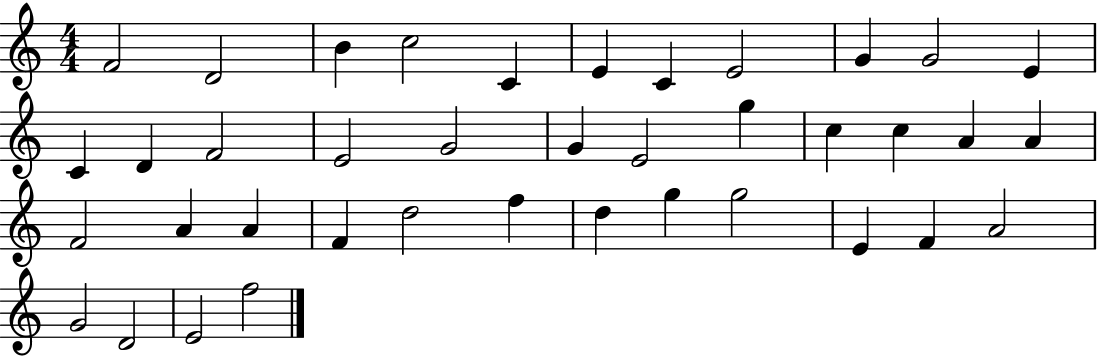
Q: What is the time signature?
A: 4/4